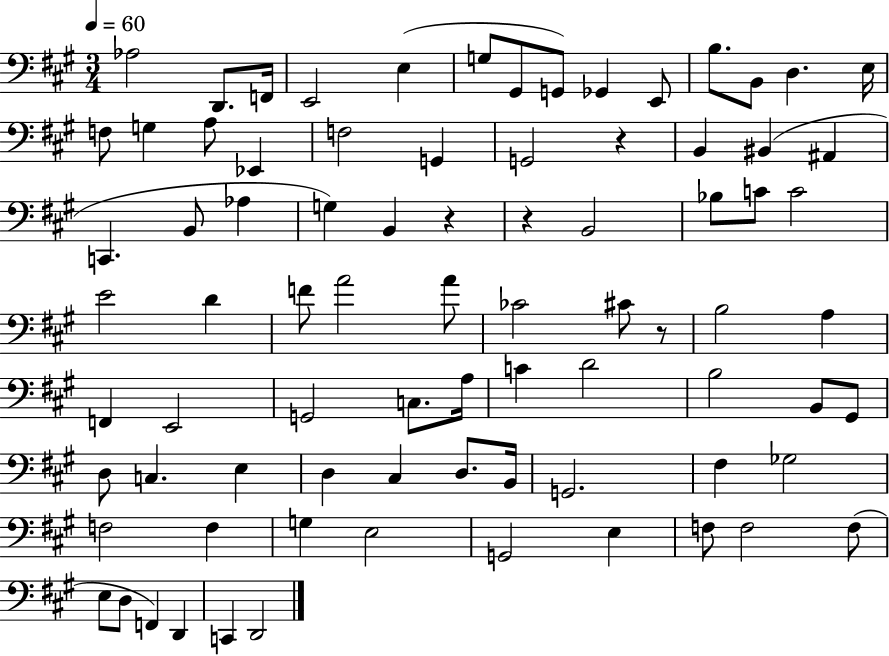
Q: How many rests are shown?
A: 4